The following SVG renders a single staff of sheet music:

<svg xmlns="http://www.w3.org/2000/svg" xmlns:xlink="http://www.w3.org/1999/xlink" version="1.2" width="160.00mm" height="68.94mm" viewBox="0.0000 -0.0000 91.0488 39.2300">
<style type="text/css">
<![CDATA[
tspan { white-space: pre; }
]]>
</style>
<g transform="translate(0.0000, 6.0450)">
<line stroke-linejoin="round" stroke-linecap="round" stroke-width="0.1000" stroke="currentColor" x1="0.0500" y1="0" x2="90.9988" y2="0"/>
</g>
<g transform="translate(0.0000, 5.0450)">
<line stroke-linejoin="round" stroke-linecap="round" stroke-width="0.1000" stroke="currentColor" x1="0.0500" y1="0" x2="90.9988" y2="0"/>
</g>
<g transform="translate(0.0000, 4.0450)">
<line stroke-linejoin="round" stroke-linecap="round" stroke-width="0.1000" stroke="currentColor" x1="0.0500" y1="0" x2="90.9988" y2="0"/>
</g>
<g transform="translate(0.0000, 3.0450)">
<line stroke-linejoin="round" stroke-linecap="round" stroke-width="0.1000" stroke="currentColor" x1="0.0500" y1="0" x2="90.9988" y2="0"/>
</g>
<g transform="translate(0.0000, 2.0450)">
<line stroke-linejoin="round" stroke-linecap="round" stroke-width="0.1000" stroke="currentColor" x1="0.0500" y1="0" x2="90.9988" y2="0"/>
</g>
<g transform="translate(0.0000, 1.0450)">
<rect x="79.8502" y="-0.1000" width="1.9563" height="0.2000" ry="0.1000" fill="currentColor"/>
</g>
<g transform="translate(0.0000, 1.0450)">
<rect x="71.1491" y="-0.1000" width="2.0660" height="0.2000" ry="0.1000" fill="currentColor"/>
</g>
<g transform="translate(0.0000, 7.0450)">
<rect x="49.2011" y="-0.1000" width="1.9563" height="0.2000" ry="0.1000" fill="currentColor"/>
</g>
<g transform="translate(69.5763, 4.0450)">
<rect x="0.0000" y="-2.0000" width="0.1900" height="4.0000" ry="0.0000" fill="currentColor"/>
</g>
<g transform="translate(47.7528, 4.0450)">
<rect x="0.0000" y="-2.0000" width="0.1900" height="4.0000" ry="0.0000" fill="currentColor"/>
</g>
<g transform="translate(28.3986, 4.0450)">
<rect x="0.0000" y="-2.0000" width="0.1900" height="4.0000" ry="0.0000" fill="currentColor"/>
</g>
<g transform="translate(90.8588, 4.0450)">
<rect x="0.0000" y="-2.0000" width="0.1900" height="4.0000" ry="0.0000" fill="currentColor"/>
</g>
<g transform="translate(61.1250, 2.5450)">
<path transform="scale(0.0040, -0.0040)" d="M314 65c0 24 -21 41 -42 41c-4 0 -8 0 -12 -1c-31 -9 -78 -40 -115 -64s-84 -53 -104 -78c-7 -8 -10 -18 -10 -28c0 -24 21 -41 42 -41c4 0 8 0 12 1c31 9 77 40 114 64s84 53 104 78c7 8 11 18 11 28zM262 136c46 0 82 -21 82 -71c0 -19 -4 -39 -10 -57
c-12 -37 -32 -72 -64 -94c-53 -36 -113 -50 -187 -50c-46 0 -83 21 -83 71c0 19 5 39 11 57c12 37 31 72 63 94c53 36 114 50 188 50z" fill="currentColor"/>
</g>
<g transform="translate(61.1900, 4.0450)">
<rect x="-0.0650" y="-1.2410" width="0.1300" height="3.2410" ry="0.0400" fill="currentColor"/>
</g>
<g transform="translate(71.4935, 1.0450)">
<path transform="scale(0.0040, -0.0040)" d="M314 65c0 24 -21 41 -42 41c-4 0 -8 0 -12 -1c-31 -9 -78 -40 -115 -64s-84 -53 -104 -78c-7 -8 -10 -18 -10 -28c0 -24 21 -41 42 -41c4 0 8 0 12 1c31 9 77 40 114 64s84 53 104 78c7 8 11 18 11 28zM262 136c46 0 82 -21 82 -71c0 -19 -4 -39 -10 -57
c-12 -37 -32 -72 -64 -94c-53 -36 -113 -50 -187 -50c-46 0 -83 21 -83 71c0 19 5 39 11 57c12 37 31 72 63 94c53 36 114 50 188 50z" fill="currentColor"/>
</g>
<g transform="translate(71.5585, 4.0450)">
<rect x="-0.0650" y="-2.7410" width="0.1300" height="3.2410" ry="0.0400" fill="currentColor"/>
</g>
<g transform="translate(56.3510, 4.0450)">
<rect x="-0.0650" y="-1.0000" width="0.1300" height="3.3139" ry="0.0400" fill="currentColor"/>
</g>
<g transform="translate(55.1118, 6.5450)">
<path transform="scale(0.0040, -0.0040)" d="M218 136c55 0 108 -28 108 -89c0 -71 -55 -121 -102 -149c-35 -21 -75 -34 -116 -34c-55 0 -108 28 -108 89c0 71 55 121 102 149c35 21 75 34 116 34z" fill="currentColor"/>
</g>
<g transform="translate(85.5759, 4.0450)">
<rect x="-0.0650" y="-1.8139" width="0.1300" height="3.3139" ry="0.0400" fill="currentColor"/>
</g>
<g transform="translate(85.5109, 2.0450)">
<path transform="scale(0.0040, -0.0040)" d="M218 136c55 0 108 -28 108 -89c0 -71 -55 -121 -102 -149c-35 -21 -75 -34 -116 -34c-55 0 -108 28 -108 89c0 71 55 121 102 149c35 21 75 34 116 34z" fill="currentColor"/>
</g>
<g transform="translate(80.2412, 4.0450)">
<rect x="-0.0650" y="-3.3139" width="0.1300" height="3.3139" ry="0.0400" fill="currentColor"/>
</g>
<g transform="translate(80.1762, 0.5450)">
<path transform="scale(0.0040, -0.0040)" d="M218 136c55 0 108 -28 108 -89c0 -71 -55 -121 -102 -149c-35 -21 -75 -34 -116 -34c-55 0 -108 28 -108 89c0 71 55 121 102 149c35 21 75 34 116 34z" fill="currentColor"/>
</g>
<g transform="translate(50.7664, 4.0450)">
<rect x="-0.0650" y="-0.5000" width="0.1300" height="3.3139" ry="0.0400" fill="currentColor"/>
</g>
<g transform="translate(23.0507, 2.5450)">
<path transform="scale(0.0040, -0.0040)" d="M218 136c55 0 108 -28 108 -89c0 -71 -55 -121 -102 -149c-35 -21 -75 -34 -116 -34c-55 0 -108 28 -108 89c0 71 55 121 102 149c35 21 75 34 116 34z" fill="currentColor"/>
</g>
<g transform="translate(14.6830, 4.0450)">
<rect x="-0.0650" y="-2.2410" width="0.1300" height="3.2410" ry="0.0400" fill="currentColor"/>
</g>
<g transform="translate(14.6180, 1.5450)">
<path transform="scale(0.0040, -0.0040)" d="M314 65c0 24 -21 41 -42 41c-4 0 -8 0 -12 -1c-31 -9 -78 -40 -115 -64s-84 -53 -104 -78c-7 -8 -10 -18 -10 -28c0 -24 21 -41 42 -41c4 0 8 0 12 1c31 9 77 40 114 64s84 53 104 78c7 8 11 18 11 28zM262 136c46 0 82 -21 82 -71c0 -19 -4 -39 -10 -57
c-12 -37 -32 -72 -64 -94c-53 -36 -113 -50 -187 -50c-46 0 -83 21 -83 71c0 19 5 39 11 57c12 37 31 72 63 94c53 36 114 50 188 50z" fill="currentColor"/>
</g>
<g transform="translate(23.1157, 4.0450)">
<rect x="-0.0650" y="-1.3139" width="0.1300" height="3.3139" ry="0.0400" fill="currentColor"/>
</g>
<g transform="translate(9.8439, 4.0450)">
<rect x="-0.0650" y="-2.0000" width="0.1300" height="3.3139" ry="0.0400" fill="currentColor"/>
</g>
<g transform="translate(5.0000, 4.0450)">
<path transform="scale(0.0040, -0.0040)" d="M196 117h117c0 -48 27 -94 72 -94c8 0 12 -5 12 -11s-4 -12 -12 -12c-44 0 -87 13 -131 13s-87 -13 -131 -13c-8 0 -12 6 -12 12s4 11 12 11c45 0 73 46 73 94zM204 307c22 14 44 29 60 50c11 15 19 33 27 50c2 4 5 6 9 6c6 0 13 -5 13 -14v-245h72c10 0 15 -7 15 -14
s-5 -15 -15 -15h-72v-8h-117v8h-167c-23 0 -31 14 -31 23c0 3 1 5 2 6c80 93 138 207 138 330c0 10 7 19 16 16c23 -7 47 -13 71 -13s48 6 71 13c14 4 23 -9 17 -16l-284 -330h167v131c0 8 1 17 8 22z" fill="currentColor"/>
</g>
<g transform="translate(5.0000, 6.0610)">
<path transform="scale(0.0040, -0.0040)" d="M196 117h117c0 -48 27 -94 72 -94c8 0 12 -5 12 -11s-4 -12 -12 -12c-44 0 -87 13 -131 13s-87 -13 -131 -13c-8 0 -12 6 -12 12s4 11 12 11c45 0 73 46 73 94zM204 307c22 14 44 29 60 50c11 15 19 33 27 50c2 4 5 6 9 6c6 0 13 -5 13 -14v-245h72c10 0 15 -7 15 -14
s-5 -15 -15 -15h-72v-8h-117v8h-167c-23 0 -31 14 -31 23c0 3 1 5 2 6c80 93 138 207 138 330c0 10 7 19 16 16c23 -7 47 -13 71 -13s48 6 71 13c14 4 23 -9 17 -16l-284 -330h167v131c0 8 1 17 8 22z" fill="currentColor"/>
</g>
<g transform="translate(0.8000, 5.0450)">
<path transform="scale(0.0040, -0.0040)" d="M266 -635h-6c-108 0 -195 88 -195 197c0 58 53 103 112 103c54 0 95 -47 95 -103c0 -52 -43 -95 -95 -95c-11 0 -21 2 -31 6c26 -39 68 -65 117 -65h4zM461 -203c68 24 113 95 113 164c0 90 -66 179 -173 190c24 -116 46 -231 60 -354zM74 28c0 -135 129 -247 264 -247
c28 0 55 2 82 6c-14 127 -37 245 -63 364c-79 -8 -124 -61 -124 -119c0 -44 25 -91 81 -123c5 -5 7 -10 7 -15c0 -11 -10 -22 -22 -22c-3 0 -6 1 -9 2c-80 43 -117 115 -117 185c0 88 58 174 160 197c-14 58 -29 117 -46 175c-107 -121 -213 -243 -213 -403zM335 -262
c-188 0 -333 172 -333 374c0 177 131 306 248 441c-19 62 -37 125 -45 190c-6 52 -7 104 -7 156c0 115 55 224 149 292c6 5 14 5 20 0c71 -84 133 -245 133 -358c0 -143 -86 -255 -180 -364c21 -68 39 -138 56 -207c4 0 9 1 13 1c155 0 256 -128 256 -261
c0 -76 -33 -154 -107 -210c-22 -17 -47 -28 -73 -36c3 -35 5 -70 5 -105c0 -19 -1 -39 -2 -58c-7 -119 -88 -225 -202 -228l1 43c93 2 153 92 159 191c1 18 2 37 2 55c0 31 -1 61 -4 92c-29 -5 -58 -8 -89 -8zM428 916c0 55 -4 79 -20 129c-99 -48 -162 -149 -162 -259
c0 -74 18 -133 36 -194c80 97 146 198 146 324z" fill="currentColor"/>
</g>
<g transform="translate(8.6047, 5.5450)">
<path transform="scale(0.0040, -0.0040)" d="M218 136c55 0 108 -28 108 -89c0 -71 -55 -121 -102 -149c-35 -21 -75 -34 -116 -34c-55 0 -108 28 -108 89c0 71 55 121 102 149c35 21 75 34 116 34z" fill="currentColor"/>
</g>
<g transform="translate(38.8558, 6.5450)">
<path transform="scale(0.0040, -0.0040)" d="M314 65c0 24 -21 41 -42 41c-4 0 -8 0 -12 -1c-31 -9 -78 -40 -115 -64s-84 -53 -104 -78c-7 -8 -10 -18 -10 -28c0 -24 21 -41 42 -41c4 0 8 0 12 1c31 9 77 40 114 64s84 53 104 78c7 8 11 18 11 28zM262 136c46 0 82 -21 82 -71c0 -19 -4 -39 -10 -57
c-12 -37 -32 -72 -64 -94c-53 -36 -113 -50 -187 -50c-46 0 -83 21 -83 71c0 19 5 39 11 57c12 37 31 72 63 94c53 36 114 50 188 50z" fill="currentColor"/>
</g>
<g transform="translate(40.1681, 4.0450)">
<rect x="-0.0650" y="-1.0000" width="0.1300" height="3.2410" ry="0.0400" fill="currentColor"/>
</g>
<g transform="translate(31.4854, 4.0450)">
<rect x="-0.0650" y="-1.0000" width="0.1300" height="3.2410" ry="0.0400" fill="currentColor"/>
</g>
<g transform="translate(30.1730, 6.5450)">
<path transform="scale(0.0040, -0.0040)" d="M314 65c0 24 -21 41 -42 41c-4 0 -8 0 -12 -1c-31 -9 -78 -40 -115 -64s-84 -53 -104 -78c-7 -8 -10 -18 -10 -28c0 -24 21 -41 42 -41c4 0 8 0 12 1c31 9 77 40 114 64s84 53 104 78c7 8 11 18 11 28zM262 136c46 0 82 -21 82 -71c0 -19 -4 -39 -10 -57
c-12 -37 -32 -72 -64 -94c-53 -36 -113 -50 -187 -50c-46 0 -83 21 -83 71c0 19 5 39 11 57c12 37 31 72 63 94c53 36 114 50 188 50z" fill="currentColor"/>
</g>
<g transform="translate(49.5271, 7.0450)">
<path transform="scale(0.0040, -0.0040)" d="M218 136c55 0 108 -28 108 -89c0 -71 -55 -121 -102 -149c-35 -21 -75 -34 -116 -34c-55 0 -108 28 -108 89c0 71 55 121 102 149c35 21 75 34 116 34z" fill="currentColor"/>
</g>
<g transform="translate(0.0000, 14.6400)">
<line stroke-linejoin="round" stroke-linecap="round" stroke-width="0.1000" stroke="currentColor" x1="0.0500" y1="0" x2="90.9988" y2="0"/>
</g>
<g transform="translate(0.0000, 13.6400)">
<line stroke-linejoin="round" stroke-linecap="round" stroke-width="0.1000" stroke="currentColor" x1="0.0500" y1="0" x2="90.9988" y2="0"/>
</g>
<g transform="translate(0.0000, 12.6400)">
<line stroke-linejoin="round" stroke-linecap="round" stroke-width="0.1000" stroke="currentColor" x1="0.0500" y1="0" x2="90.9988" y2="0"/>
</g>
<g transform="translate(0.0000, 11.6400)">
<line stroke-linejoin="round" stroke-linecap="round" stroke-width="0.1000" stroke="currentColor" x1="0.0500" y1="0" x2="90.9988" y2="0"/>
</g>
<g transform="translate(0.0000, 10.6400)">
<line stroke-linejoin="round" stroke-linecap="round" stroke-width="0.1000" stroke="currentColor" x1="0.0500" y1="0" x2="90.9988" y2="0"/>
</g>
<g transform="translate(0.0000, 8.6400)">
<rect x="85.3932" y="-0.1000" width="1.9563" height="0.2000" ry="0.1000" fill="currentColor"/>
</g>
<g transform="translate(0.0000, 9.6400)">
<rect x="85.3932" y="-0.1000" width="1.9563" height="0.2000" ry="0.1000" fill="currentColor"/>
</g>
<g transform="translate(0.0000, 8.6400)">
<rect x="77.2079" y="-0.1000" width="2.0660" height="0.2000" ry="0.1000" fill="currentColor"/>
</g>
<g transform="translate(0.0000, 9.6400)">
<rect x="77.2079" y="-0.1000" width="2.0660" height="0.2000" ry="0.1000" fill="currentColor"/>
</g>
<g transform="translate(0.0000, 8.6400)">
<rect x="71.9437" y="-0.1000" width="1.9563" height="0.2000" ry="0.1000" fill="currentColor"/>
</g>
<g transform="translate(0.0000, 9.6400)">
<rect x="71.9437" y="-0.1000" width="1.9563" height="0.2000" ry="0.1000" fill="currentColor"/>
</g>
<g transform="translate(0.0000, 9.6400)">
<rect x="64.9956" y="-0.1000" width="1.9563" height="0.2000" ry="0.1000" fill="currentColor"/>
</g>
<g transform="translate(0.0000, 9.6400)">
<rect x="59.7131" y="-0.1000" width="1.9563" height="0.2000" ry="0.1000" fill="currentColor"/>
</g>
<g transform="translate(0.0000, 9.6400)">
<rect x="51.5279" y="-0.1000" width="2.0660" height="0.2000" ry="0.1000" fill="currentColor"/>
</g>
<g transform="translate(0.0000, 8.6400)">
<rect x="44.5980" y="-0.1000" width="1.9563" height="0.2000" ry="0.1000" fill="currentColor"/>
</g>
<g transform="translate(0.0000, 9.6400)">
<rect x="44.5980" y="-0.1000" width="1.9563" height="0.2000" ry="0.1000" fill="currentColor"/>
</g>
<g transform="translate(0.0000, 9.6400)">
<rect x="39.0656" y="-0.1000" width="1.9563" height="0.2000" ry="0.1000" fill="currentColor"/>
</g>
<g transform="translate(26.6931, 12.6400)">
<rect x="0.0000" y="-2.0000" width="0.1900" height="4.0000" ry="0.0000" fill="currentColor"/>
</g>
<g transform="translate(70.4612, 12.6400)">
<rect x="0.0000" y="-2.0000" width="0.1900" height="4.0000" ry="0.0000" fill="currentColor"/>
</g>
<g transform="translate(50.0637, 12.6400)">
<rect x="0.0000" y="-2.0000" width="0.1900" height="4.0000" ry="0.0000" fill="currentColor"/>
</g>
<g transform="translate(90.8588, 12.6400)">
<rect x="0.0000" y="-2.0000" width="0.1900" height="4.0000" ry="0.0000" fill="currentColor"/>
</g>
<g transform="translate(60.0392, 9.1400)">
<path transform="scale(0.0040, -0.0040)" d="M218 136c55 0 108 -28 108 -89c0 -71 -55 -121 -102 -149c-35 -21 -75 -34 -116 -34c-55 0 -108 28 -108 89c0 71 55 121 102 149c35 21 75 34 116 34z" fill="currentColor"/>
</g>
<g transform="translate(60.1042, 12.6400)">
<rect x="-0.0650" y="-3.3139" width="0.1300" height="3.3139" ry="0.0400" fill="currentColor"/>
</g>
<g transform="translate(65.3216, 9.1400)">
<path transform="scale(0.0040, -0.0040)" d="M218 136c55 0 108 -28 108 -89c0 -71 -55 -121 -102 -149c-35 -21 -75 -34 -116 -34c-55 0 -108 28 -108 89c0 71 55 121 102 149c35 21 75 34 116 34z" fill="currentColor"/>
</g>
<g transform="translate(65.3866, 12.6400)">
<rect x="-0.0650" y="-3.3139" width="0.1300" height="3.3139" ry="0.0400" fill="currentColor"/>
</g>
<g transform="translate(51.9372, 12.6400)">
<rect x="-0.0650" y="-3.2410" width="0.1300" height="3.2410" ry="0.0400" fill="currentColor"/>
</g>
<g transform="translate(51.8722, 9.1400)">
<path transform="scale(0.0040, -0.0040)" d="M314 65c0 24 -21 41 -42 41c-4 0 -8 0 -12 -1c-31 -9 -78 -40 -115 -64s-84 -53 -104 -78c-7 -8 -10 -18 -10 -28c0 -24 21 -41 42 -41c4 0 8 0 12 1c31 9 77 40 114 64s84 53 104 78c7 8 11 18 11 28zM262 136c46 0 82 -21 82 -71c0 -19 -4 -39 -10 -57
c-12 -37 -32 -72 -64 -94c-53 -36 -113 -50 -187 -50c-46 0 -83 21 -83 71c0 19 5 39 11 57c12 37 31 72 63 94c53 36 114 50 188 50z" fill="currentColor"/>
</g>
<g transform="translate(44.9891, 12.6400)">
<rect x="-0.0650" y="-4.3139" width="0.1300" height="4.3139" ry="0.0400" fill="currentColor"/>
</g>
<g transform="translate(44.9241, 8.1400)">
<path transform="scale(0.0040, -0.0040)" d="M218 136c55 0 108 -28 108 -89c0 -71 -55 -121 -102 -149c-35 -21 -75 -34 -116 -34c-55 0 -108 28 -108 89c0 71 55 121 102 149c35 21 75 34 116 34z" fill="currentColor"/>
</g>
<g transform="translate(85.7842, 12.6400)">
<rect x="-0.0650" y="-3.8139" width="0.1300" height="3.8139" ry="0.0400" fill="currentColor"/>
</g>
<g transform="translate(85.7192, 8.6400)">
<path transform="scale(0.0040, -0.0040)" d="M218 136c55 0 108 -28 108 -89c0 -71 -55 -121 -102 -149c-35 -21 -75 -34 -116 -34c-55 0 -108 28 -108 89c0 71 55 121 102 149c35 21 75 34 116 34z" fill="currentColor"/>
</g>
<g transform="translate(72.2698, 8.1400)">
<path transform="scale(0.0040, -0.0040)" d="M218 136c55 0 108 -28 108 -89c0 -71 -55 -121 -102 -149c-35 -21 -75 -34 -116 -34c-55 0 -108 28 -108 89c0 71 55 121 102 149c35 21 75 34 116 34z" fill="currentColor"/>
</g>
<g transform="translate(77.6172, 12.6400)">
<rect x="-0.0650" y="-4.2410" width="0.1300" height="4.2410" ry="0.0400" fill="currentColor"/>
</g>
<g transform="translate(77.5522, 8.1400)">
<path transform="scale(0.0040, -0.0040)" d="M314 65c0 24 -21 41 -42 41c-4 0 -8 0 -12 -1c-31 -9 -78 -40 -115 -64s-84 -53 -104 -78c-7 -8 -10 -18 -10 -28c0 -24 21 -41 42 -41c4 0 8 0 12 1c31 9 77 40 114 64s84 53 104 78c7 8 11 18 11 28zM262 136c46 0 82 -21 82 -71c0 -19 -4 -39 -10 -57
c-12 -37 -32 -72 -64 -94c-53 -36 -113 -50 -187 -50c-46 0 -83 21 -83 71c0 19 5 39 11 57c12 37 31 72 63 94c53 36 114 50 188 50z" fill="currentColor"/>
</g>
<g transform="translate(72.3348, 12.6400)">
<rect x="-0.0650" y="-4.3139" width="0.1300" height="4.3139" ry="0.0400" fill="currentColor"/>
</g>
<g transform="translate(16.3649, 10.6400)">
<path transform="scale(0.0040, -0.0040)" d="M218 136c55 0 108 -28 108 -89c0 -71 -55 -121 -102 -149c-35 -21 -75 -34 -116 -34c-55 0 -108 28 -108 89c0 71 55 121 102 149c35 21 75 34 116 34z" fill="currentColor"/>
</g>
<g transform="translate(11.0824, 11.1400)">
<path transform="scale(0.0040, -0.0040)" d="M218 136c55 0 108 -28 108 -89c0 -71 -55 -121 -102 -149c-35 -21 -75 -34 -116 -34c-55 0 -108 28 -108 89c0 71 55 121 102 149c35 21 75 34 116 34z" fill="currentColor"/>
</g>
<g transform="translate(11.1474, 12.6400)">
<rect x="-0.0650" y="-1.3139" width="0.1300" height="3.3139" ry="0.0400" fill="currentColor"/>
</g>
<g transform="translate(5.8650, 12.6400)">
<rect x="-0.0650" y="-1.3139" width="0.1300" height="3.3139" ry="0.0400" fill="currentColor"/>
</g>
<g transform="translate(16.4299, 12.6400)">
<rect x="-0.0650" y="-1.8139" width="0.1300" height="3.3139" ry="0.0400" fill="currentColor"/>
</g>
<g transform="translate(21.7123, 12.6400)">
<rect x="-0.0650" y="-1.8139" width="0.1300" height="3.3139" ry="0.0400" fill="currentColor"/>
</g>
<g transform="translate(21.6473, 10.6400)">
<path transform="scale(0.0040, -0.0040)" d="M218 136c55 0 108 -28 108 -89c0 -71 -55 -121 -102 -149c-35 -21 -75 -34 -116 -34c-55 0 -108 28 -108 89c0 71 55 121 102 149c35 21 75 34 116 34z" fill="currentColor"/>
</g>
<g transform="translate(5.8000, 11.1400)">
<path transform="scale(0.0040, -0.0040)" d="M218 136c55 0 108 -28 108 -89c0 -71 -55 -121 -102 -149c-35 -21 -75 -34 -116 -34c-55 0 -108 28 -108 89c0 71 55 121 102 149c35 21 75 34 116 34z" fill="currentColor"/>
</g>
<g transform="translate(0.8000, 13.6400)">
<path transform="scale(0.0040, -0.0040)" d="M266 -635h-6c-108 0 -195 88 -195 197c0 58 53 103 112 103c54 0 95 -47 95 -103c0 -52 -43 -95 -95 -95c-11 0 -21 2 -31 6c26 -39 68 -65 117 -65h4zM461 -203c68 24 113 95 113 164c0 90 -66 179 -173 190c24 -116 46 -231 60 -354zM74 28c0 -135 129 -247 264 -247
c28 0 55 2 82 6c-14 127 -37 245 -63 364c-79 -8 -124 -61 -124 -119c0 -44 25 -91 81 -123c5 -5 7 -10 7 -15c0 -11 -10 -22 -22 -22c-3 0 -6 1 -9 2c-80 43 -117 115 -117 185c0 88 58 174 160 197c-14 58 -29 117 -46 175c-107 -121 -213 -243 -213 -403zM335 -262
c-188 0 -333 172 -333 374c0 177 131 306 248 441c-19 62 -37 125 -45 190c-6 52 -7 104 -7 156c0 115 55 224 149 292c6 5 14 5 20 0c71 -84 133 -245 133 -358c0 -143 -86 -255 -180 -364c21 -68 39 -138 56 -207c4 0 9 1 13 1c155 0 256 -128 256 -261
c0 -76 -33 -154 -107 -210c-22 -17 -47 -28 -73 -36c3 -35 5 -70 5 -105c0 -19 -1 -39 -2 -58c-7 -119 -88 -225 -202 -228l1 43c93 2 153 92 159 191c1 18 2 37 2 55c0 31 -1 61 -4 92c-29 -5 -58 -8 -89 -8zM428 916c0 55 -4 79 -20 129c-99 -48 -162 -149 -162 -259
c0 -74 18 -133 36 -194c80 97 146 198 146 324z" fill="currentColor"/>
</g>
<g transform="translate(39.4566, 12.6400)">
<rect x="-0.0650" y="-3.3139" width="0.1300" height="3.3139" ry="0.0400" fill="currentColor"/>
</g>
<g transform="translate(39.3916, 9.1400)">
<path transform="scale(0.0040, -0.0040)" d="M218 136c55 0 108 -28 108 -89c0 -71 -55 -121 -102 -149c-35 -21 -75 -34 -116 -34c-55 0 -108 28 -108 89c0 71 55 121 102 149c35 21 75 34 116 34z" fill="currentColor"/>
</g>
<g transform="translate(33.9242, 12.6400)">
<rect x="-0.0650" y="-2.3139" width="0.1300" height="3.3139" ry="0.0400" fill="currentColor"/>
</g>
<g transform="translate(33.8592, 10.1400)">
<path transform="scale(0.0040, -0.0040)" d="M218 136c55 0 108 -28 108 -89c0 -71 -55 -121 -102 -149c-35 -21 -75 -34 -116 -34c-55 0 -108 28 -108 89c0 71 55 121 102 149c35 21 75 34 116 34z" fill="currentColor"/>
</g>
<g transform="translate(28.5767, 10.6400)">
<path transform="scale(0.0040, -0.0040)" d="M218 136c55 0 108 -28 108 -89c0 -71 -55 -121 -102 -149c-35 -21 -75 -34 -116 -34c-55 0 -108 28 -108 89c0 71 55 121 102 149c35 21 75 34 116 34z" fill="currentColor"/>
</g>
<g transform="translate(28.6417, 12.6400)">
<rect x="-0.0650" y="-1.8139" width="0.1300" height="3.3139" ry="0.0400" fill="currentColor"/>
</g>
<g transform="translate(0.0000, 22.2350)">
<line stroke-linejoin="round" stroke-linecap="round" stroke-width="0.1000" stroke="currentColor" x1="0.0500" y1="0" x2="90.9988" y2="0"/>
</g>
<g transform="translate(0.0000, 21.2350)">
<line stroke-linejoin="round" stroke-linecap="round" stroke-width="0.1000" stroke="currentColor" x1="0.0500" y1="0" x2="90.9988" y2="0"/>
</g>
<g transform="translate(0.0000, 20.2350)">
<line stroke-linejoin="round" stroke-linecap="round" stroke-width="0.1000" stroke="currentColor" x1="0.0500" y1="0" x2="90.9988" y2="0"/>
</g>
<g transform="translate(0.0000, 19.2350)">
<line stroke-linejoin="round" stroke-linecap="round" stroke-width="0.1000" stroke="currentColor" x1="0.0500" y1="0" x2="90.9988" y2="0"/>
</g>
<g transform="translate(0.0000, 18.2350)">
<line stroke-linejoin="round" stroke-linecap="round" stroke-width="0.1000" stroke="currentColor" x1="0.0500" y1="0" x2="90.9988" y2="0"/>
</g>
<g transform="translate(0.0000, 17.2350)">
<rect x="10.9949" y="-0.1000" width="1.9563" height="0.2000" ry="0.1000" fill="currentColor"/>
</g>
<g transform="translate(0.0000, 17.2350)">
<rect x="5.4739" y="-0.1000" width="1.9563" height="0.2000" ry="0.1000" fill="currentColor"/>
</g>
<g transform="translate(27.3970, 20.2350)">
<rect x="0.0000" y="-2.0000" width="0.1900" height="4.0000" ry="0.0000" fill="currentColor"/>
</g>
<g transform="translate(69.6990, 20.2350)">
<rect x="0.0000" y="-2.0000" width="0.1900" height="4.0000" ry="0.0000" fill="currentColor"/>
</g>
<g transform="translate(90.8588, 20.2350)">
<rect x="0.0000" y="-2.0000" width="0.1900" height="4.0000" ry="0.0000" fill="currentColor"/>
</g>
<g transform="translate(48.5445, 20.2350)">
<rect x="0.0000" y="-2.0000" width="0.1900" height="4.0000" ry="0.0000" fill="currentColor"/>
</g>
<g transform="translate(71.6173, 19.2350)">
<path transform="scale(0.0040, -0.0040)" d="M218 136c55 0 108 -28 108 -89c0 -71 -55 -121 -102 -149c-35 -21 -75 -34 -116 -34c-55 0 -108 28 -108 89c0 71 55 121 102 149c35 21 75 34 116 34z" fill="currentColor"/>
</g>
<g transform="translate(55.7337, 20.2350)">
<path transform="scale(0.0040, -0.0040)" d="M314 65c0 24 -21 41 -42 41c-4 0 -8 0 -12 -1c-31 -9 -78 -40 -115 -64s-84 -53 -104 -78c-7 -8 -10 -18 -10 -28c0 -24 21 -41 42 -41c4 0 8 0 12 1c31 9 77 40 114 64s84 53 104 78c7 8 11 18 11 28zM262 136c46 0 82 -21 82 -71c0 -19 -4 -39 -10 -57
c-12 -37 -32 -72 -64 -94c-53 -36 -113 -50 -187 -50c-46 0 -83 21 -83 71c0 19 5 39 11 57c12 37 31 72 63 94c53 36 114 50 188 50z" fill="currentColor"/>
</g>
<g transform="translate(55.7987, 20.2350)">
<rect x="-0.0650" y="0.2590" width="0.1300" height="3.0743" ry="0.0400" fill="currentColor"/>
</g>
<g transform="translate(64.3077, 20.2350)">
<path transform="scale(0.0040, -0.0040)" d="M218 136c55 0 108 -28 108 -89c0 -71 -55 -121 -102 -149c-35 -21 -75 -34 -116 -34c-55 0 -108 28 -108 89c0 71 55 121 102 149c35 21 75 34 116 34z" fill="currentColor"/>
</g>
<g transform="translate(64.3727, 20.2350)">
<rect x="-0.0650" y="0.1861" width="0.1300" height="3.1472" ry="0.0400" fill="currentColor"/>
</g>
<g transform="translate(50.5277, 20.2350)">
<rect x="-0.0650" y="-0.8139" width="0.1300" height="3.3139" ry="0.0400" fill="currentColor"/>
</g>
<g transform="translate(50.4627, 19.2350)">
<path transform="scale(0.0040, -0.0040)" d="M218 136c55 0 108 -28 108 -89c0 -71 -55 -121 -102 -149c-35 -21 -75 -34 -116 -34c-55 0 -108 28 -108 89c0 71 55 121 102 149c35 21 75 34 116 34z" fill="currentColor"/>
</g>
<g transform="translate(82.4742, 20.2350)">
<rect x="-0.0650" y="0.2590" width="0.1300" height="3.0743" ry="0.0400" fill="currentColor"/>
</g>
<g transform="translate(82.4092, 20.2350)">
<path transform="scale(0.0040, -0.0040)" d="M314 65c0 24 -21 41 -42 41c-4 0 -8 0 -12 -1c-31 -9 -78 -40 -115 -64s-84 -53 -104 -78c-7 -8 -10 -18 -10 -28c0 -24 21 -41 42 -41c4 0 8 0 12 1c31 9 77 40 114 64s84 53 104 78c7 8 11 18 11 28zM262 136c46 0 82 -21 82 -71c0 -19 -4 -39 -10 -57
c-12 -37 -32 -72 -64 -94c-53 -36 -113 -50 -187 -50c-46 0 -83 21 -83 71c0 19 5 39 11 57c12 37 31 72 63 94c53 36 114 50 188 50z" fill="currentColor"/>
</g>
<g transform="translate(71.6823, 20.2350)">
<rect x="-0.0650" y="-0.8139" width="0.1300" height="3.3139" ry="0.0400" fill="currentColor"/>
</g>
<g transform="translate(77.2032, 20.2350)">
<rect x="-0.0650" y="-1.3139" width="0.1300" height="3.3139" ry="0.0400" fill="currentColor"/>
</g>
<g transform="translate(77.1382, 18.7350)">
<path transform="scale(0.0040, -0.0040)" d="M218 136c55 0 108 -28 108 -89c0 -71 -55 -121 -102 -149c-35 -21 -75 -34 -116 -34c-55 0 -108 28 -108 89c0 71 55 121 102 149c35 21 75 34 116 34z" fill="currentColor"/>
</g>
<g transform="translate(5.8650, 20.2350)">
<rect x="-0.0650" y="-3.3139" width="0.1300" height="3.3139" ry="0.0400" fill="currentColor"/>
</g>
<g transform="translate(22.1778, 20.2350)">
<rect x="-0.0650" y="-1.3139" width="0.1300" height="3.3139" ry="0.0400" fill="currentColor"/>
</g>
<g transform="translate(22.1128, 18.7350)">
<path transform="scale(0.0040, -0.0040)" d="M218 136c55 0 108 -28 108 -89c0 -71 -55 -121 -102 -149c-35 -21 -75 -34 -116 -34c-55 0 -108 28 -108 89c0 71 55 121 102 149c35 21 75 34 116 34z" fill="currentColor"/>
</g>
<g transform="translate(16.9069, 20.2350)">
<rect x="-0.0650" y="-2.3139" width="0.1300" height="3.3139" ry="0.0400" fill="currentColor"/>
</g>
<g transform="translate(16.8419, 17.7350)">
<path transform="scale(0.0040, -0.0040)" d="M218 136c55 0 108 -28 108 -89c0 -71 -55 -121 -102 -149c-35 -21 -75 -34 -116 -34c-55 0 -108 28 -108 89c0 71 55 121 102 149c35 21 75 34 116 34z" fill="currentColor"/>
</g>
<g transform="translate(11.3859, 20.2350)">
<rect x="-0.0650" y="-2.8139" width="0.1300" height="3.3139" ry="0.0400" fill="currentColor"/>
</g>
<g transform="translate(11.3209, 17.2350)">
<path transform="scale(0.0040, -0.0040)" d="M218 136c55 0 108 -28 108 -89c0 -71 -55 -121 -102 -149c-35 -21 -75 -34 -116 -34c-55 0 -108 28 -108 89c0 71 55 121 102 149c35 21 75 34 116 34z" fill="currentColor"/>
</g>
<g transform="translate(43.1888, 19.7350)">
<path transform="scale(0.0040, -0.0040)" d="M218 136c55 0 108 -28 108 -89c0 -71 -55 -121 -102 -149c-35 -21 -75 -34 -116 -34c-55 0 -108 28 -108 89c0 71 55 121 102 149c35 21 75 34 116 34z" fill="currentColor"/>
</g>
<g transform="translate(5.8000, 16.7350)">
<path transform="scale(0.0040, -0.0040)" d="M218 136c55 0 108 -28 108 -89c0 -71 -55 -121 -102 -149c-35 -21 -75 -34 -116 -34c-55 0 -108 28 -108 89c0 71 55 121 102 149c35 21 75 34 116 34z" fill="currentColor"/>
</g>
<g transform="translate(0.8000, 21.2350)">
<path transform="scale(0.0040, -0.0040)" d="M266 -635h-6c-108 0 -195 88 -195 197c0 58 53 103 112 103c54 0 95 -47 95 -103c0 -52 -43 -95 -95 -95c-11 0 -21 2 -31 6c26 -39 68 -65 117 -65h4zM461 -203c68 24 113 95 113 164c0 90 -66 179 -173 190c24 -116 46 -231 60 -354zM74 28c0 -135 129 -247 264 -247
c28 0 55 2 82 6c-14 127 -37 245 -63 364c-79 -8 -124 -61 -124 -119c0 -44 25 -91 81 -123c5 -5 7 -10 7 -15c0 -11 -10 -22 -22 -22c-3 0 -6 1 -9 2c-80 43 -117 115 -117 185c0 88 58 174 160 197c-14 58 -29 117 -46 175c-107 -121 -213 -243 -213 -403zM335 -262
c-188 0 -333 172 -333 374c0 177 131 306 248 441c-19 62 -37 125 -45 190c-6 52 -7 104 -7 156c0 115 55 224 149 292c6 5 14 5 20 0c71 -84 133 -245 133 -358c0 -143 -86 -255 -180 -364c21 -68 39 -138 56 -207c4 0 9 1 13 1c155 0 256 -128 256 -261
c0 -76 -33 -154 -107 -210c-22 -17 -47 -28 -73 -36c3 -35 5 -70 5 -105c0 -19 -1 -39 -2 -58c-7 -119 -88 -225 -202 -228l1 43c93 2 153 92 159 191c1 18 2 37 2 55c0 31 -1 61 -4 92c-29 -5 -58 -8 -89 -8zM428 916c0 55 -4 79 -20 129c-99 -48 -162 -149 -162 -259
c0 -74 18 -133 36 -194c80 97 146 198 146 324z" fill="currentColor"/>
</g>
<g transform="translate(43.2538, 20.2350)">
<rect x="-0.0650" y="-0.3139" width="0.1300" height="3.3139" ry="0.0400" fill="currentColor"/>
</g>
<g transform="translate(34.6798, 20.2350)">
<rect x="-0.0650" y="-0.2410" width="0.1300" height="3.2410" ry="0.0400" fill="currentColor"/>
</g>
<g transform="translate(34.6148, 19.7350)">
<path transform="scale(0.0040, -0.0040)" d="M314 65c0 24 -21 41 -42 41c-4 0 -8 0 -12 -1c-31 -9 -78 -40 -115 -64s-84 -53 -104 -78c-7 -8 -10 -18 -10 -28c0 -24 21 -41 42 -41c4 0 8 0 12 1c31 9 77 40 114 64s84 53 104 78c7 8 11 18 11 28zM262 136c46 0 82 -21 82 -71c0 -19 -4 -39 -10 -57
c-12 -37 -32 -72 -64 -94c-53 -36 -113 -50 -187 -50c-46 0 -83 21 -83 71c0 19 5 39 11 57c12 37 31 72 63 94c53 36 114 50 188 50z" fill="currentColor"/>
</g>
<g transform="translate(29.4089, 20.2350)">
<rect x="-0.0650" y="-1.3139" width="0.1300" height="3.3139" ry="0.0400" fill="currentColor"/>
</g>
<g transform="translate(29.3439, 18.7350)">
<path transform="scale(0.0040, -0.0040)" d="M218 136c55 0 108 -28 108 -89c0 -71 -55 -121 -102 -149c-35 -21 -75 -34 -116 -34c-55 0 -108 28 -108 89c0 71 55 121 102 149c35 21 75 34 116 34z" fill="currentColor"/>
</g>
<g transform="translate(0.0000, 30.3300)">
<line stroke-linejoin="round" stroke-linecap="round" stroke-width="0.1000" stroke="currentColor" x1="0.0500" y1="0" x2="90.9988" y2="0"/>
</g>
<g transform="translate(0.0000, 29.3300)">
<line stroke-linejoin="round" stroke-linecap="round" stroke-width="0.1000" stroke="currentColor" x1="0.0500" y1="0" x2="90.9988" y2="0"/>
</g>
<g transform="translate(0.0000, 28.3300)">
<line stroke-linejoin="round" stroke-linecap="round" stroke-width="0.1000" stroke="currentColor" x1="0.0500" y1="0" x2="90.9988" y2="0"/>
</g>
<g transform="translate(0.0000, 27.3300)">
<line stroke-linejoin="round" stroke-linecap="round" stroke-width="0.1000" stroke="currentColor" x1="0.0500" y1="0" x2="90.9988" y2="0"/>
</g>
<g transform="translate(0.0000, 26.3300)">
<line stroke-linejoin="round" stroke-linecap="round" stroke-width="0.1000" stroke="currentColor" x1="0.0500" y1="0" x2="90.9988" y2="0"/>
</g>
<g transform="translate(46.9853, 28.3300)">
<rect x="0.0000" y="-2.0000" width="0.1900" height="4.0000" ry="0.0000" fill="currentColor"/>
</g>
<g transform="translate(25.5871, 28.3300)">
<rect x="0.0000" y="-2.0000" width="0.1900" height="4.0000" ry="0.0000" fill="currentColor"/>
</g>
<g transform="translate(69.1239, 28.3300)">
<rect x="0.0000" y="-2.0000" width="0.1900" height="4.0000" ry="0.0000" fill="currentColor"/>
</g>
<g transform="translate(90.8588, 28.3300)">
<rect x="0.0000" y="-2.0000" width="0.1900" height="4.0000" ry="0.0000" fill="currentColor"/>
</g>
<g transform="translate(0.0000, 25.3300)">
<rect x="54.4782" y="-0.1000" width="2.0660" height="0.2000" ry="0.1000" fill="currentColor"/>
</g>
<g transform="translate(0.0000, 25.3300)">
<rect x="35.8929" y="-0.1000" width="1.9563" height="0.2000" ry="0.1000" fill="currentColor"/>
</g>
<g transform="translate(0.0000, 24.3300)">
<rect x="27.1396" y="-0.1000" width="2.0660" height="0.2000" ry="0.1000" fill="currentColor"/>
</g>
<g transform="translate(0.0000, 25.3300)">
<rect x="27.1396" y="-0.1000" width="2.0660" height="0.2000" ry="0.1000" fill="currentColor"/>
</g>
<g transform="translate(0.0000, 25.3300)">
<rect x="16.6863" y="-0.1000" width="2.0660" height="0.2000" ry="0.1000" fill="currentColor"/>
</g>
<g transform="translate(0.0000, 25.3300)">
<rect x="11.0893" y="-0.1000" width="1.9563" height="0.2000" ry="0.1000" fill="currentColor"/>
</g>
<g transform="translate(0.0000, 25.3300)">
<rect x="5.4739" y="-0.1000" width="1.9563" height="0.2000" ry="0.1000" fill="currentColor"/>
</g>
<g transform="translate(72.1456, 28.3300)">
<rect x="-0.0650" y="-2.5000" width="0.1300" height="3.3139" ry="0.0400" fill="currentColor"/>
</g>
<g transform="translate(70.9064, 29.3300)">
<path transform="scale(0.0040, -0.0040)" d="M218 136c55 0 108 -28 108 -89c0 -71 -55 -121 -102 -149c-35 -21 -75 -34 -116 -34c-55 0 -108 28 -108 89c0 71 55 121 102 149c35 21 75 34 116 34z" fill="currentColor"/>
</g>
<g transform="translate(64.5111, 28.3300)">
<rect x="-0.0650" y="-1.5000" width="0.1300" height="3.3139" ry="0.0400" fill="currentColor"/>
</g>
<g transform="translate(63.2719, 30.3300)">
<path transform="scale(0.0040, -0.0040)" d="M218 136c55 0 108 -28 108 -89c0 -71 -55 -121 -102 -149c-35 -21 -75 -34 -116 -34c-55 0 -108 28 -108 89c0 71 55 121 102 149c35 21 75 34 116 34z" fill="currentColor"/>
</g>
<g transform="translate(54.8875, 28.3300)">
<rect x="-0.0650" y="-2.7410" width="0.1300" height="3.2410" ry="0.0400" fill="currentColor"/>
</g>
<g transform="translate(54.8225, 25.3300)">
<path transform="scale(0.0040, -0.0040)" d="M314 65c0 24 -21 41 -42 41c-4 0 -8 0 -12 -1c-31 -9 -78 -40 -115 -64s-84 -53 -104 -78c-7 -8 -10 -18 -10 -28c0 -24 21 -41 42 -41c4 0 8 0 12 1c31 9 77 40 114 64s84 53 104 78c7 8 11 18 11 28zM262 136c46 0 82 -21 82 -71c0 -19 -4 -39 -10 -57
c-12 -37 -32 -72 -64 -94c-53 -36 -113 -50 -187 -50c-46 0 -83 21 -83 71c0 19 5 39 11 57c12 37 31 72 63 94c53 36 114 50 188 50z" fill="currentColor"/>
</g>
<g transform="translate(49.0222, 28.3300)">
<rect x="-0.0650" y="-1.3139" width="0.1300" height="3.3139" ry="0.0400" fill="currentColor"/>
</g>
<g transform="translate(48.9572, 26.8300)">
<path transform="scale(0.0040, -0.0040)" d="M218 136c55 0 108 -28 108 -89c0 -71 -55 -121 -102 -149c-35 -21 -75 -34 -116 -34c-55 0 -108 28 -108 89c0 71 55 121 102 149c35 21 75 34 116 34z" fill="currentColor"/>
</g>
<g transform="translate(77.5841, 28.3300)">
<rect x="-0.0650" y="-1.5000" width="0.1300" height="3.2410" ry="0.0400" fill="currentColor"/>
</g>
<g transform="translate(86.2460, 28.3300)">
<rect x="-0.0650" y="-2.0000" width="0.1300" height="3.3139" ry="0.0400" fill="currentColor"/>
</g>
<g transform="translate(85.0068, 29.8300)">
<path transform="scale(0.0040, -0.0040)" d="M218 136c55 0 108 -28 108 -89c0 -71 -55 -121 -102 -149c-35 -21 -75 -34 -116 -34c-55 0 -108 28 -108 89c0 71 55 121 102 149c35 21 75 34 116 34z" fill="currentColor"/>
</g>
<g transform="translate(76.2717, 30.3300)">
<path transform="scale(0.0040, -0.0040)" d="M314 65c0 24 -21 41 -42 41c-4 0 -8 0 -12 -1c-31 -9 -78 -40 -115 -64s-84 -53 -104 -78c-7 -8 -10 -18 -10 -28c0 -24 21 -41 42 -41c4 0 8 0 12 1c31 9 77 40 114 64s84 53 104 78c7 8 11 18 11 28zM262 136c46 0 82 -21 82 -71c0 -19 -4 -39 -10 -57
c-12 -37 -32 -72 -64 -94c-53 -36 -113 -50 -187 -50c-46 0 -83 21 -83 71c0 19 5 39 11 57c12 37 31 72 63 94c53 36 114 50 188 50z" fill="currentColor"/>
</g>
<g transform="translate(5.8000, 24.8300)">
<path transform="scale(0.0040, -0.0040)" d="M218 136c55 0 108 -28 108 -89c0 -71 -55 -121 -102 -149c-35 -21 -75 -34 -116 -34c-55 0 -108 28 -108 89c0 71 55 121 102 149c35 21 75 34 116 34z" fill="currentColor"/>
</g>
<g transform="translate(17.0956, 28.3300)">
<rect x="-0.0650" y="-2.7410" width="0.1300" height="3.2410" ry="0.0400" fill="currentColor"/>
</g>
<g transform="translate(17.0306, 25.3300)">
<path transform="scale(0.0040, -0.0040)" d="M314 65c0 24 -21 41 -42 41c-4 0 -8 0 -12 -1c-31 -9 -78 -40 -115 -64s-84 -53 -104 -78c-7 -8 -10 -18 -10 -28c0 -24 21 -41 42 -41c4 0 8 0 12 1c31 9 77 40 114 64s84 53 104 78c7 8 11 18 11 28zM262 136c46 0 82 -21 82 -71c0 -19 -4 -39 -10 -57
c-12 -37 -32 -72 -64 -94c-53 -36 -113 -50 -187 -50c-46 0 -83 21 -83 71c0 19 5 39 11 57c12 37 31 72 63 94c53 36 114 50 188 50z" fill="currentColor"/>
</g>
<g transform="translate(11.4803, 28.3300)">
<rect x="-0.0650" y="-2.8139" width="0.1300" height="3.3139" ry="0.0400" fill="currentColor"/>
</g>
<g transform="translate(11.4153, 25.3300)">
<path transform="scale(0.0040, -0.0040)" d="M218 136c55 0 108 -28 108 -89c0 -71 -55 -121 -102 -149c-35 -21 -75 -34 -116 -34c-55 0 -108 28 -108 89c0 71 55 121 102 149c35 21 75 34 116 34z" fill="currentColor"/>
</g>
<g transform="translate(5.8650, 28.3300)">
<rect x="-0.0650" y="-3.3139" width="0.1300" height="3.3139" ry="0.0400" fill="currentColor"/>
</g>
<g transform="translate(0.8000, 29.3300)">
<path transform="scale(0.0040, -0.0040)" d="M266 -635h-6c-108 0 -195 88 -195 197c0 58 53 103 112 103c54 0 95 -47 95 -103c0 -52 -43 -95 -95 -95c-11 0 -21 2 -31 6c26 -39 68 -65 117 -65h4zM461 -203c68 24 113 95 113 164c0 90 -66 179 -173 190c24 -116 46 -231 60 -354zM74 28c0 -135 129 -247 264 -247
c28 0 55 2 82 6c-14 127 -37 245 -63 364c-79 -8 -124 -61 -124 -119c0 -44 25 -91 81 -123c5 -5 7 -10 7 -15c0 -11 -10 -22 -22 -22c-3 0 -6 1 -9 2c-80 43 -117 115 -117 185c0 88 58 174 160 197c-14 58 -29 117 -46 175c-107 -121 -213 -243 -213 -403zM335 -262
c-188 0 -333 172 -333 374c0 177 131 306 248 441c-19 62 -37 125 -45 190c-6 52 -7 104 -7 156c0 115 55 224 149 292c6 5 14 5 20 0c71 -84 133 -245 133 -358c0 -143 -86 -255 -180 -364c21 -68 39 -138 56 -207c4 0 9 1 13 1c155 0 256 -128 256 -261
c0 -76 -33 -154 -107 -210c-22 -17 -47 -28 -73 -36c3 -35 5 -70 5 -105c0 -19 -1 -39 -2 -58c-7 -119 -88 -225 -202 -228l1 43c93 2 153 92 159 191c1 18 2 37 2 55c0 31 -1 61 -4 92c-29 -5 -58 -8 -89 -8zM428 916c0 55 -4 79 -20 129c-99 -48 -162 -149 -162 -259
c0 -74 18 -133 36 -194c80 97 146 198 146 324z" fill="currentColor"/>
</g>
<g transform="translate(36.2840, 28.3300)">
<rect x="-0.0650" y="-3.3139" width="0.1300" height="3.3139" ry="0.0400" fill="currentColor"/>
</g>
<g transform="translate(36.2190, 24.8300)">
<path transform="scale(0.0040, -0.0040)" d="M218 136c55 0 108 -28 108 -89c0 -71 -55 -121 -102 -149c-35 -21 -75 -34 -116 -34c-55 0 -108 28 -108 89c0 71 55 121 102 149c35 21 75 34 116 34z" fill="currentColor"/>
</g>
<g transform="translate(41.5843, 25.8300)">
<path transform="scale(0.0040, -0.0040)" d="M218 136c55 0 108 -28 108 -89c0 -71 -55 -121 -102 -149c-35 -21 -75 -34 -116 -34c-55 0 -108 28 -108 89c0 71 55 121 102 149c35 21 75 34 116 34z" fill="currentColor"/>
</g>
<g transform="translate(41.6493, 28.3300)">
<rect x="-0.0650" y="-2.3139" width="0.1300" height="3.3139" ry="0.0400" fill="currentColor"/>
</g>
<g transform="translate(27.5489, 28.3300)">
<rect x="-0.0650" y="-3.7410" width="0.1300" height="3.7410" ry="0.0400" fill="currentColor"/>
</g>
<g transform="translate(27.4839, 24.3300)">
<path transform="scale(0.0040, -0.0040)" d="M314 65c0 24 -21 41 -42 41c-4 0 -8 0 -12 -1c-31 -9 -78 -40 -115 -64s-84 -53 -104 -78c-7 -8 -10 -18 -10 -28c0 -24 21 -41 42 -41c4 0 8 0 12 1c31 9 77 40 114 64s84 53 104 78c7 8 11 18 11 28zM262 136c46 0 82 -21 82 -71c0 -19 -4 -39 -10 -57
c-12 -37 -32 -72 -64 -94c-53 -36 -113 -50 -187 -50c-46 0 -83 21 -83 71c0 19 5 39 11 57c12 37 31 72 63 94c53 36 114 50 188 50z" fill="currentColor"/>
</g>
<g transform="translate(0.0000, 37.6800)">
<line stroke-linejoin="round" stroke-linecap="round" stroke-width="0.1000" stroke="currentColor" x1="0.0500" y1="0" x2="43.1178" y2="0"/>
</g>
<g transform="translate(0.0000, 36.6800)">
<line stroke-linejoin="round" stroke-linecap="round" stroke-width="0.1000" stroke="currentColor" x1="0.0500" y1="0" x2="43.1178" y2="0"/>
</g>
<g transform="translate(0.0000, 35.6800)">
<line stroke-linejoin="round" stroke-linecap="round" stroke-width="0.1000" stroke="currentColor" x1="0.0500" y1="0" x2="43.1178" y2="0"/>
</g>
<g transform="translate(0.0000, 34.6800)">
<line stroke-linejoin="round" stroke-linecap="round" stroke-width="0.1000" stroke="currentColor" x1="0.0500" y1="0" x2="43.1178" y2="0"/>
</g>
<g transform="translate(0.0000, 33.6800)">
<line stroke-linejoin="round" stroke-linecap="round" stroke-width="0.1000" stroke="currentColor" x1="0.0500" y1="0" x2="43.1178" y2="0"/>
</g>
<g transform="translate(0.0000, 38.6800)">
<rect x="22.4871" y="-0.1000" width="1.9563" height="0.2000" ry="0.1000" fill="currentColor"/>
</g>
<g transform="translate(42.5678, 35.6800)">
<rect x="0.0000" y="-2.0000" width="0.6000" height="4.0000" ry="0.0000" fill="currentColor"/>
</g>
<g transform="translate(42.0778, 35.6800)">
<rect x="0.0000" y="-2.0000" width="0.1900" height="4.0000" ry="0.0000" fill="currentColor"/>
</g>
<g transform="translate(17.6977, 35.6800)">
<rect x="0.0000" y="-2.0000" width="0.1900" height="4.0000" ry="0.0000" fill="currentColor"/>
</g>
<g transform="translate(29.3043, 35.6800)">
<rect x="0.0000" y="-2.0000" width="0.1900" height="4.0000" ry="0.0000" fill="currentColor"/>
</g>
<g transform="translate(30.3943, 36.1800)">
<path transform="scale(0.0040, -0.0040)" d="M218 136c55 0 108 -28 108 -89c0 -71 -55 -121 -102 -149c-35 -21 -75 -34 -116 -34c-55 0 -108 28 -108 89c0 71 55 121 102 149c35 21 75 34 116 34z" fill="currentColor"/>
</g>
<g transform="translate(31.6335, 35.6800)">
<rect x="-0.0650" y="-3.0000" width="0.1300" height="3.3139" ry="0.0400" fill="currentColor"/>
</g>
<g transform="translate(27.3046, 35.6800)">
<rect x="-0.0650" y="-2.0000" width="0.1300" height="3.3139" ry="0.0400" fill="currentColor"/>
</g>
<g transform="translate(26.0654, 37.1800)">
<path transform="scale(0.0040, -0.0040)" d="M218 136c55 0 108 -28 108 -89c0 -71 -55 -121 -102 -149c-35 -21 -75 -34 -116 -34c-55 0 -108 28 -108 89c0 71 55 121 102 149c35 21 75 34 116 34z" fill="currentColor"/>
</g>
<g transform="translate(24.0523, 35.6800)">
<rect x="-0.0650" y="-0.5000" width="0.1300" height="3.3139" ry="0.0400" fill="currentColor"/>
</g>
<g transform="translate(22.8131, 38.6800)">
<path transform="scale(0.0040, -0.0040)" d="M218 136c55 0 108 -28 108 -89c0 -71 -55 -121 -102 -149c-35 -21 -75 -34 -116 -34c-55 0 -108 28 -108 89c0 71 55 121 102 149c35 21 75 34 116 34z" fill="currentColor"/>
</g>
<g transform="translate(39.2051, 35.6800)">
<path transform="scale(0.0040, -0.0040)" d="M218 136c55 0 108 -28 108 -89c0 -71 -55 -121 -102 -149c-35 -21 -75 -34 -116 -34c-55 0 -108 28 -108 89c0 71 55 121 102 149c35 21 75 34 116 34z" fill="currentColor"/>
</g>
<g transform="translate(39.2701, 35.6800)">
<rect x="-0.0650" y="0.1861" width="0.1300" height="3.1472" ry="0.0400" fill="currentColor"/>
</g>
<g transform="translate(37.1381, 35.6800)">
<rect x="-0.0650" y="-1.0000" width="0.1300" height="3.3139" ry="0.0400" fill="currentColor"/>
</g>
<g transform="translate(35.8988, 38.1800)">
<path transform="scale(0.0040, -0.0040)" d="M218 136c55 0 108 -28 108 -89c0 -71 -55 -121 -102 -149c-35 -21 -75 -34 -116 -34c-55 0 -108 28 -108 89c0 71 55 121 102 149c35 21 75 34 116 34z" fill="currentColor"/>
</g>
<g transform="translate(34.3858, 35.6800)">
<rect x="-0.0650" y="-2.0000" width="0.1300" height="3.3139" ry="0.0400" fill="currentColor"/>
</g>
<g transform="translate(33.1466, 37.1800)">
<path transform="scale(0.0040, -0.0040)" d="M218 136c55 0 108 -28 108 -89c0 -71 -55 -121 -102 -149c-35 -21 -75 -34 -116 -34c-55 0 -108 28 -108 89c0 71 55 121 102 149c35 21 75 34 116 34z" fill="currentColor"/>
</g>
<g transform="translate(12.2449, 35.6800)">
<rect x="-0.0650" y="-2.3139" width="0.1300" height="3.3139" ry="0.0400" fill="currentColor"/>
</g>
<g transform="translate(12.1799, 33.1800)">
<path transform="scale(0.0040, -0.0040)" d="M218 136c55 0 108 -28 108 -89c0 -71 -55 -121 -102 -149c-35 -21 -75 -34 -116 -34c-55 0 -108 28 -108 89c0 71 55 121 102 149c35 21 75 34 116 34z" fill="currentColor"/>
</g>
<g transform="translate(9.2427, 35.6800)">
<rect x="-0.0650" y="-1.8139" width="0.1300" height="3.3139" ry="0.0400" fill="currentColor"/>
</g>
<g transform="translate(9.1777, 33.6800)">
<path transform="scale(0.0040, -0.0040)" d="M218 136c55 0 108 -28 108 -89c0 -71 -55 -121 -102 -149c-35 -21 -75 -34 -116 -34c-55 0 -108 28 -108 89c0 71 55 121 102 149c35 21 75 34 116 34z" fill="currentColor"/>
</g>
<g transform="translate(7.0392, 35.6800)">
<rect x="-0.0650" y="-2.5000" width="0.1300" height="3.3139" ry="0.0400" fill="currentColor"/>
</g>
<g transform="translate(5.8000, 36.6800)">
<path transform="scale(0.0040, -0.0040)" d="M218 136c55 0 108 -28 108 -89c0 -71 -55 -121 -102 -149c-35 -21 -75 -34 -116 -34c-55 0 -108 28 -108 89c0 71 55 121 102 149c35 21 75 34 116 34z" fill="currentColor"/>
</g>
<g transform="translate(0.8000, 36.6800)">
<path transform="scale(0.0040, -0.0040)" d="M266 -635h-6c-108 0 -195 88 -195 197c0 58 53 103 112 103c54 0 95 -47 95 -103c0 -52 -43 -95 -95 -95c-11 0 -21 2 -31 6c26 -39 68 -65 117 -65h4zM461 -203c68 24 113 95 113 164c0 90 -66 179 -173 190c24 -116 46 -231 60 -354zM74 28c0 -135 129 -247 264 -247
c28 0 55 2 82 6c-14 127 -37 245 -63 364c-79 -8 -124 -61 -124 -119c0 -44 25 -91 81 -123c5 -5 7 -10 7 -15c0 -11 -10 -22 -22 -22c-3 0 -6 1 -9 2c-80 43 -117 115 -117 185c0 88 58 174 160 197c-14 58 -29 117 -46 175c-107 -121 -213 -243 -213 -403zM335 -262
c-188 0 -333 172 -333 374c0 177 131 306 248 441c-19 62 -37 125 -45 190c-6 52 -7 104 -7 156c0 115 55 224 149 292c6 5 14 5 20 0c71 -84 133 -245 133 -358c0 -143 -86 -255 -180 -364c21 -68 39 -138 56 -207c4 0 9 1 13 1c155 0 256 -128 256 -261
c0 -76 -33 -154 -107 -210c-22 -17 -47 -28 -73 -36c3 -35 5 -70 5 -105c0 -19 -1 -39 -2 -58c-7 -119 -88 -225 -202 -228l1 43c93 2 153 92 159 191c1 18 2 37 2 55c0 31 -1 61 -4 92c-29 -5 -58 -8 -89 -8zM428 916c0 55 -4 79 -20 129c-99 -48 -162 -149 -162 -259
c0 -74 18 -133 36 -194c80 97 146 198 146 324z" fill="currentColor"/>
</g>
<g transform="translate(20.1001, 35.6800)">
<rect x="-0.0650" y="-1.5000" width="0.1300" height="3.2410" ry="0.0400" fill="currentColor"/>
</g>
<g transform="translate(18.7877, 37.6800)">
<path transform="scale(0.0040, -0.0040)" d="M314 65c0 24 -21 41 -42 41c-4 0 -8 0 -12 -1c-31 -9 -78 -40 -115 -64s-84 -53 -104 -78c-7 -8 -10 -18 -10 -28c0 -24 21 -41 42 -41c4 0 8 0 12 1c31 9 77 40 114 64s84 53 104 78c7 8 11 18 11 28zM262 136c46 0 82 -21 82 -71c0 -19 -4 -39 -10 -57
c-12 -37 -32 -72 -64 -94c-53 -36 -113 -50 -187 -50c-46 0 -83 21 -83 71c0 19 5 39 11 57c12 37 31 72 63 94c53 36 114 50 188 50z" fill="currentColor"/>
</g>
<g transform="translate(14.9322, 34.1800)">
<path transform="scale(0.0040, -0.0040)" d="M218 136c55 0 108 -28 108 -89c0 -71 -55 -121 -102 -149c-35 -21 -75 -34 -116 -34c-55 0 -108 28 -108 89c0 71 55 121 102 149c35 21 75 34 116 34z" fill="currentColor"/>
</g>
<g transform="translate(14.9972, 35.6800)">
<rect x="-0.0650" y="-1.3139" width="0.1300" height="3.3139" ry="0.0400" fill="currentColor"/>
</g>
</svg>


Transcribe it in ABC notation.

X:1
T:
M:4/4
L:1/8
K:C
F2 g4 e2 | D4 D4 | C2 D2 e4 | a4 b2 f2 |
e2 e2 f2 f2 | f2 g2 b2 d'2 | b4 b2 b2 | d'2 d'4 c'2 |
b2 a2 g2 e2 | e2 c4 c2 | d2 B4 B2 | d2 e2 B4 |
b2 a2 a4 | c'4 b2 g2 | e2 a4 E2 | G2 E4 F2 |
G2 f2 g2 e2 | E4 C2 F2 | A2 F2 D2 B2 |]